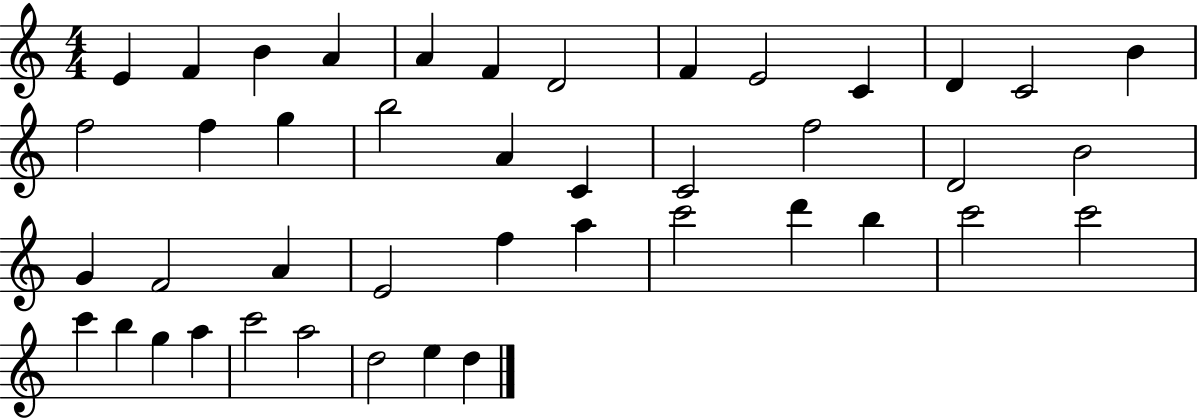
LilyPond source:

{
  \clef treble
  \numericTimeSignature
  \time 4/4
  \key c \major
  e'4 f'4 b'4 a'4 | a'4 f'4 d'2 | f'4 e'2 c'4 | d'4 c'2 b'4 | \break f''2 f''4 g''4 | b''2 a'4 c'4 | c'2 f''2 | d'2 b'2 | \break g'4 f'2 a'4 | e'2 f''4 a''4 | c'''2 d'''4 b''4 | c'''2 c'''2 | \break c'''4 b''4 g''4 a''4 | c'''2 a''2 | d''2 e''4 d''4 | \bar "|."
}